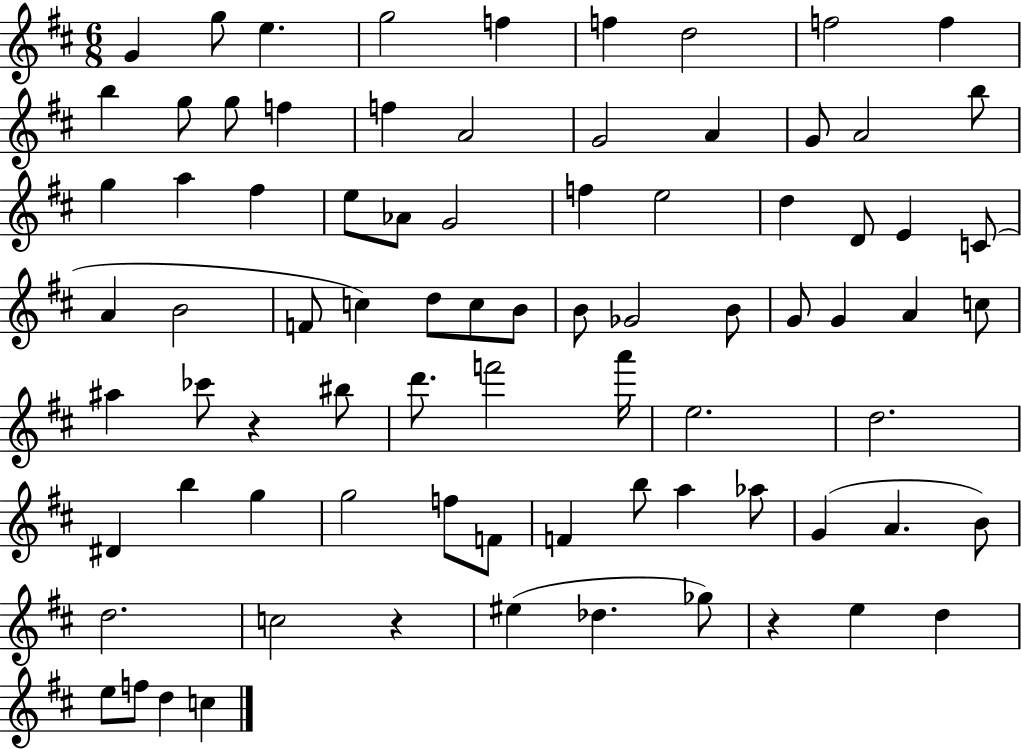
X:1
T:
M:6/8
L:1/8
K:D
G2 g e3 | g4 =f2 | =f2 d4 | =f4 =f2 |
b2 g g =f2 | =f2 A4 | G4 A2 | G A4 b |
g2 a2 f2 | e _A G4 | =f2 e4 | d2 D E2 (=C |
A2 B4 | =F =c2) d =c B | B _G4 B | G G2 A2 =c |
^a2 _c' z2 ^b | d'3/2 =f'4 a'/2 | e6 | d6 |
^D2 b2 g2 | g4 =f =F | =F2 b a2 _a | (G2 A3 B) |
d6 | =c4 z2 | (^e2 _d3 _g) | z2 e2 d2 |
e =f d2 =c2 |]